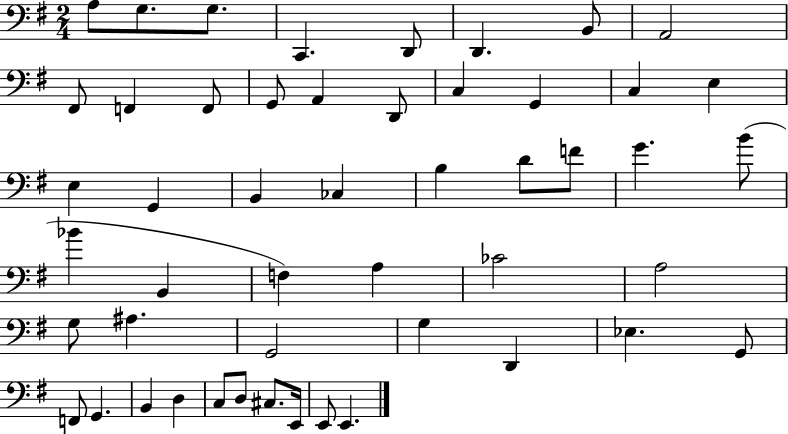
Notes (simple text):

A3/e G3/e. G3/e. C2/q. D2/e D2/q. B2/e A2/h F#2/e F2/q F2/e G2/e A2/q D2/e C3/q G2/q C3/q E3/q E3/q G2/q B2/q Cb3/q B3/q D4/e F4/e G4/q. B4/e Bb4/q B2/q F3/q A3/q Cb4/h A3/h G3/e A#3/q. G2/h G3/q D2/q Eb3/q. G2/e F2/e G2/q. B2/q D3/q C3/e D3/e C#3/e. E2/s E2/e E2/q.